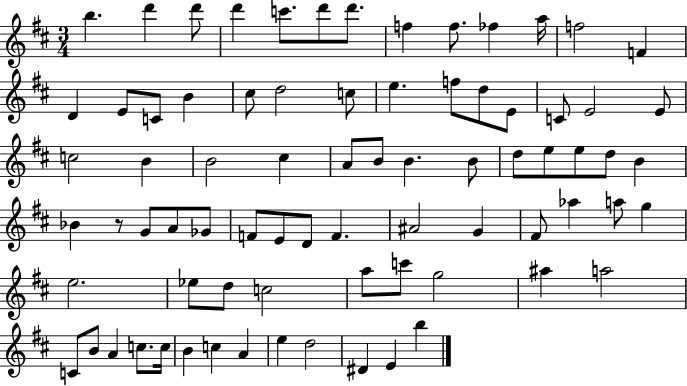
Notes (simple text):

B5/q. D6/q D6/e D6/q C6/e. D6/e D6/e. F5/q F5/e. Fb5/q A5/s F5/h F4/q D4/q E4/e C4/e B4/q C#5/e D5/h C5/e E5/q. F5/e D5/e E4/e C4/e E4/h E4/e C5/h B4/q B4/h C#5/q A4/e B4/e B4/q. B4/e D5/e E5/e E5/e D5/e B4/q Bb4/q R/e G4/e A4/e Gb4/e F4/e E4/e D4/e F4/q. A#4/h G4/q F#4/e Ab5/q A5/e G5/q E5/h. Eb5/e D5/e C5/h A5/e C6/e G5/h A#5/q A5/h C4/e B4/e A4/q C5/e. C5/s B4/q C5/q A4/q E5/q D5/h D#4/q E4/q B5/q